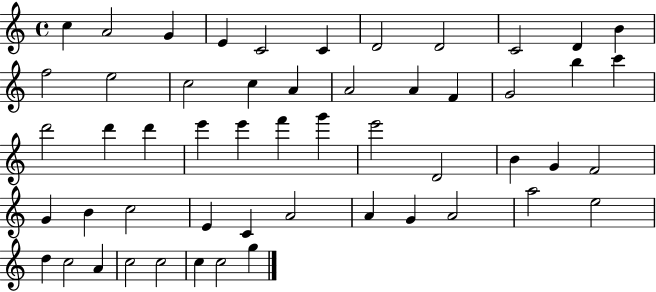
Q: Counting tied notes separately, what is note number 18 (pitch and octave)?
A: A4